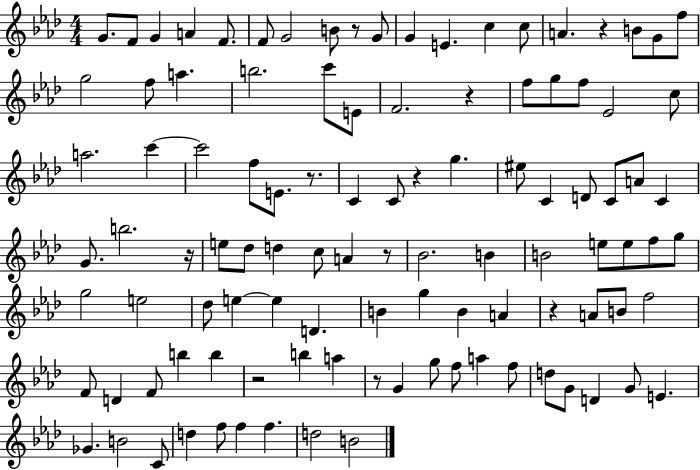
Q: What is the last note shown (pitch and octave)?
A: B4